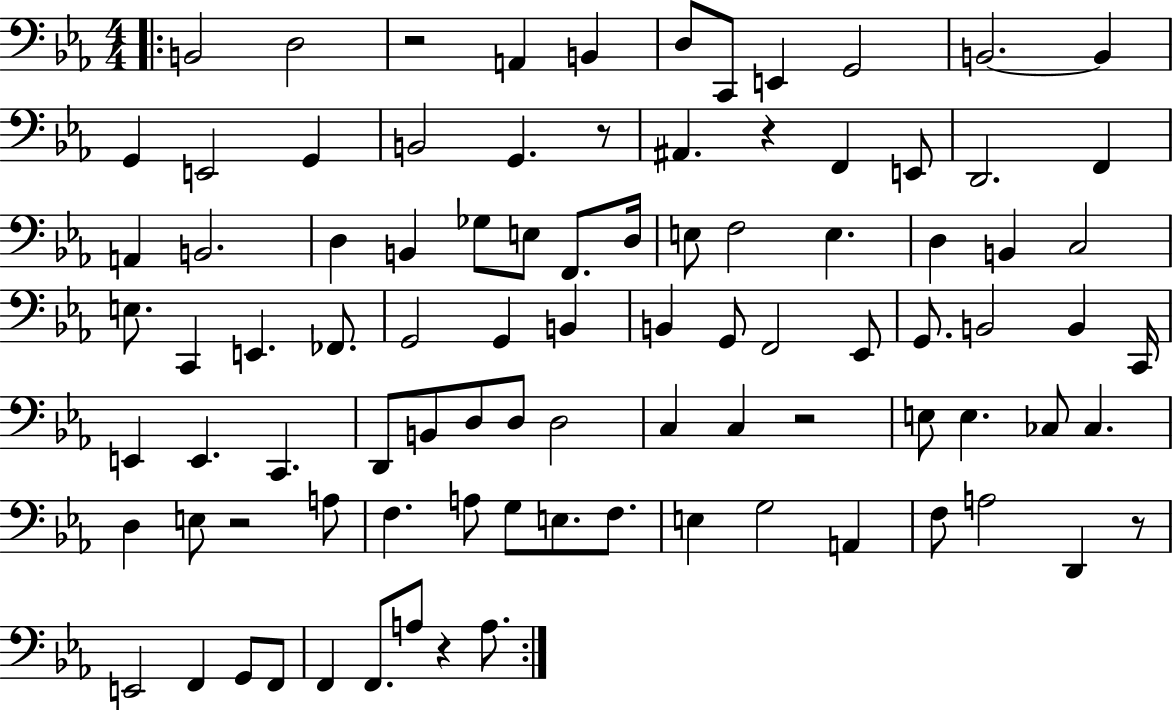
X:1
T:
M:4/4
L:1/8
K:Eb clef=bass
|: =B,,4 D,4 | z4 =A,,2 =B,,2 | D, C,, =E,,2 G,,4 | =B,,6- =B,,2 |
G,,2 =E,,4 G,,2 | =B,,4 G,,3 z | ^A,,3 z2 F,,2 =E,, | D,,6 F,,2 |
=A,,2 =B,,6 | D,2 =B,,2 _G, =E, F,,3/2 D,/2 | =E, F,4 =E,3 | D,2 =B,,2 C,4 |
=E,3/2 C,,2 =E,,3 _F,,3/2 | G,,4 G,,2 =B,,2 | =B,,2 G,, F,,4 E,, | G,,3/2 =B,,4 =B,,2 C,,/2 |
=E,,2 =E,,3 C,,3 | D,, =B,, D, D, D,4 | C,2 C,2 z4 | =E, =E,3 _C, _C,3 |
D,2 =E, z4 =A, | F,3 =A, G, =E,3/2 F,3/2 | =E,2 G,4 =A,,2 | F, =A,4 D,,2 z |
=E,,4 F,,2 G,, F,, | F,,2 F,,3/2 =A, z2 =A,3/2 :|